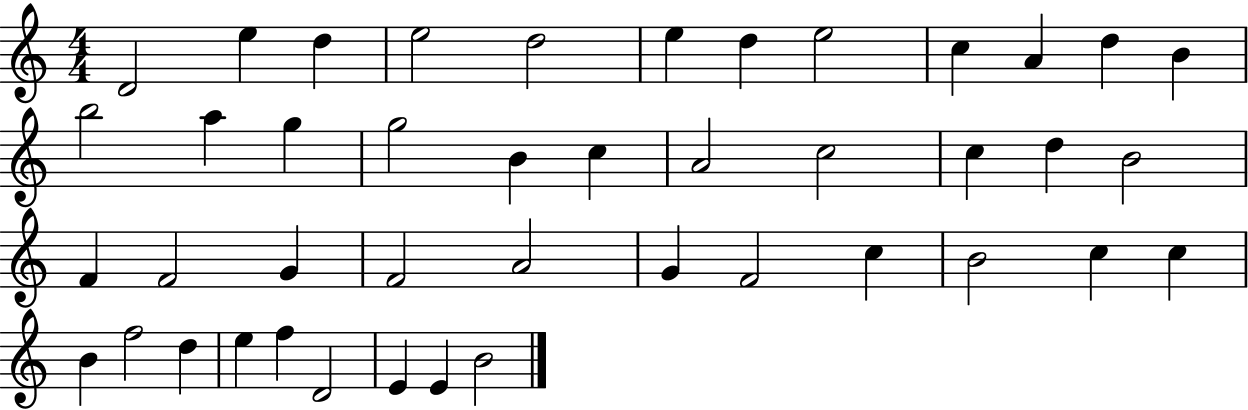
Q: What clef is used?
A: treble